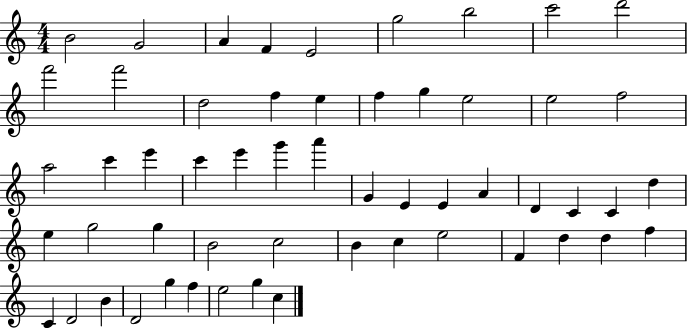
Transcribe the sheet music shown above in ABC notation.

X:1
T:
M:4/4
L:1/8
K:C
B4 G4 | A2 F2 E4 | g4 b4 | c'4 d'4 |
f'4 f'4 | d4 f2 e2 | f2 g2 e4 | e4 f4 |
a4 c'2 e'2 | c'2 e'2 g'2 a'2 | G2 E2 E2 A2 | D2 C2 C2 d2 |
e2 g4 g2 | B4 c4 | B2 c2 e4 | F2 d2 d2 f2 |
C2 D4 B2 | D4 g2 f2 | e4 g2 c2 |]